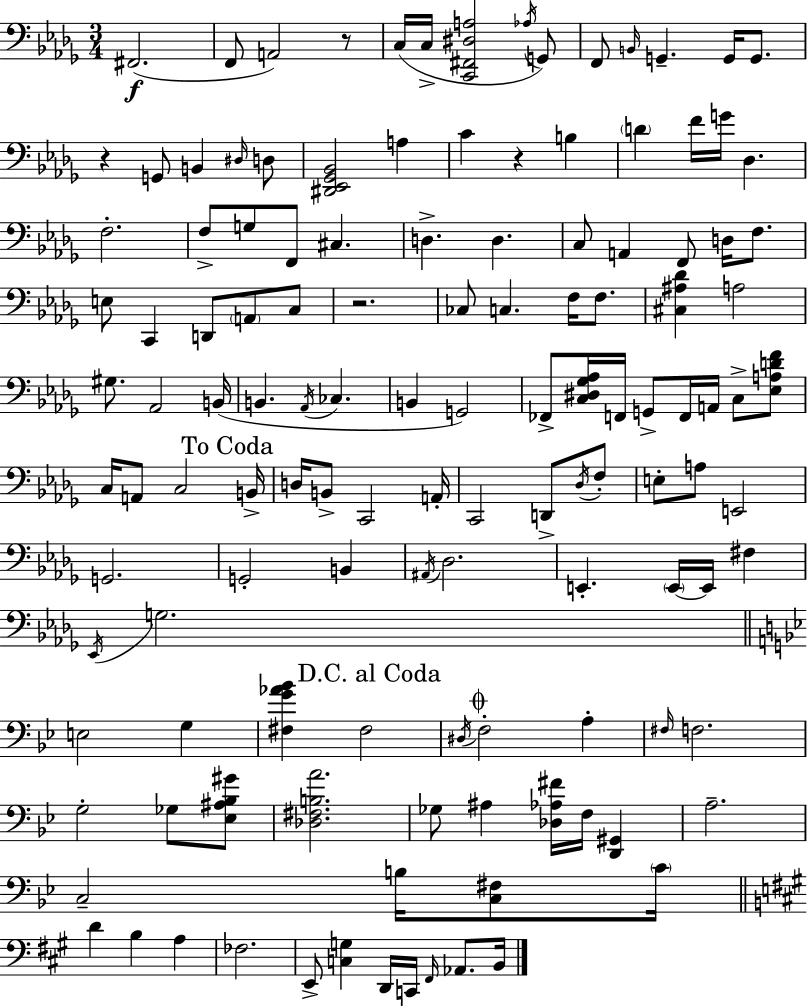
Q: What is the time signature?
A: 3/4